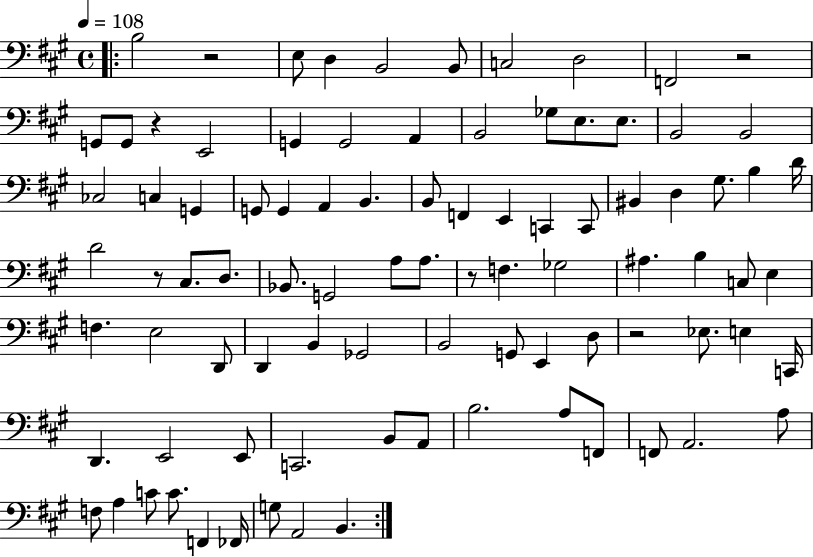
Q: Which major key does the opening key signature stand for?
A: A major